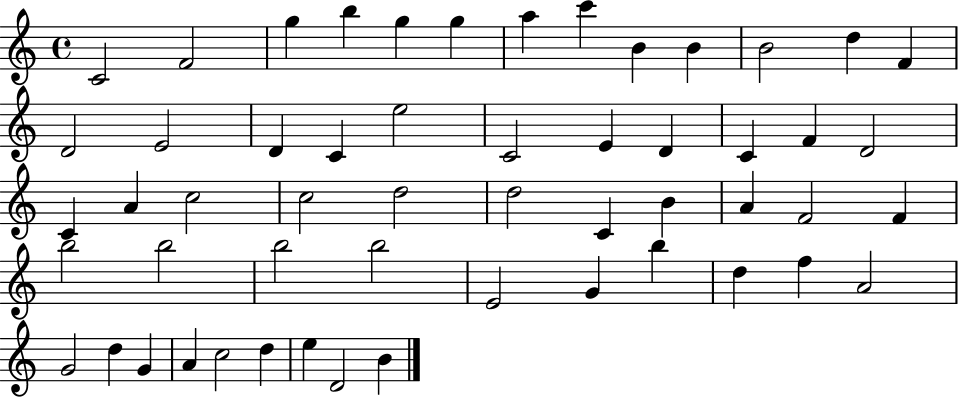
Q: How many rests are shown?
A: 0